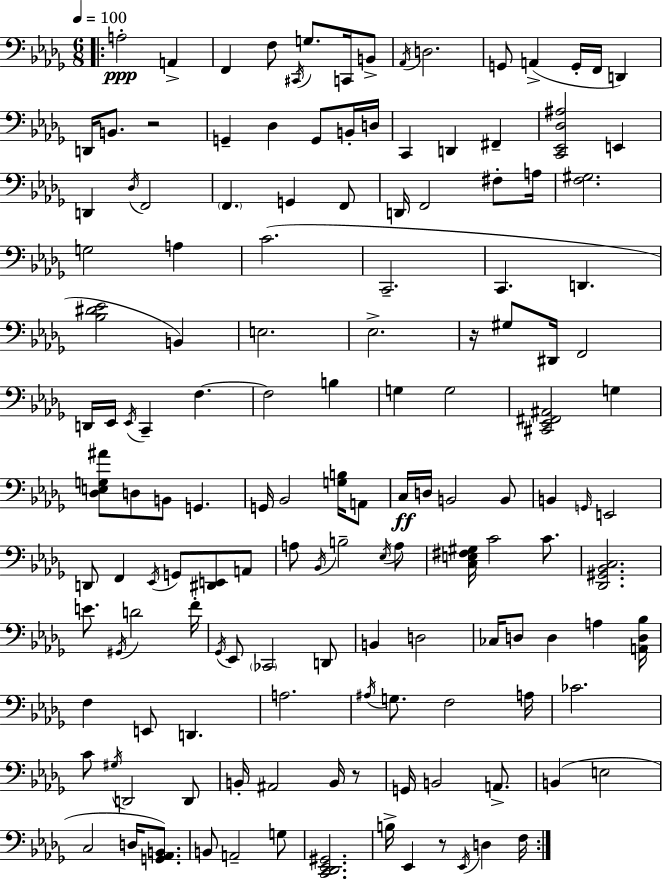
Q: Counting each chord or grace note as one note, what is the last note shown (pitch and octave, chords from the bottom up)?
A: F3